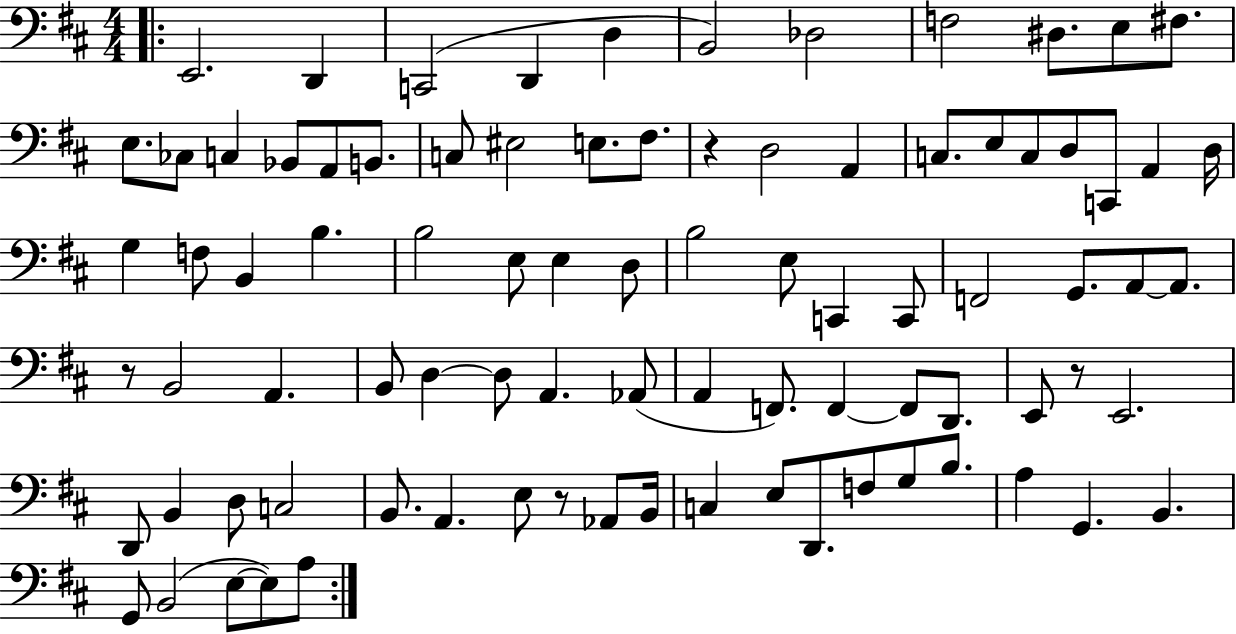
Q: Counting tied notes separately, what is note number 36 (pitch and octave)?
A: E3